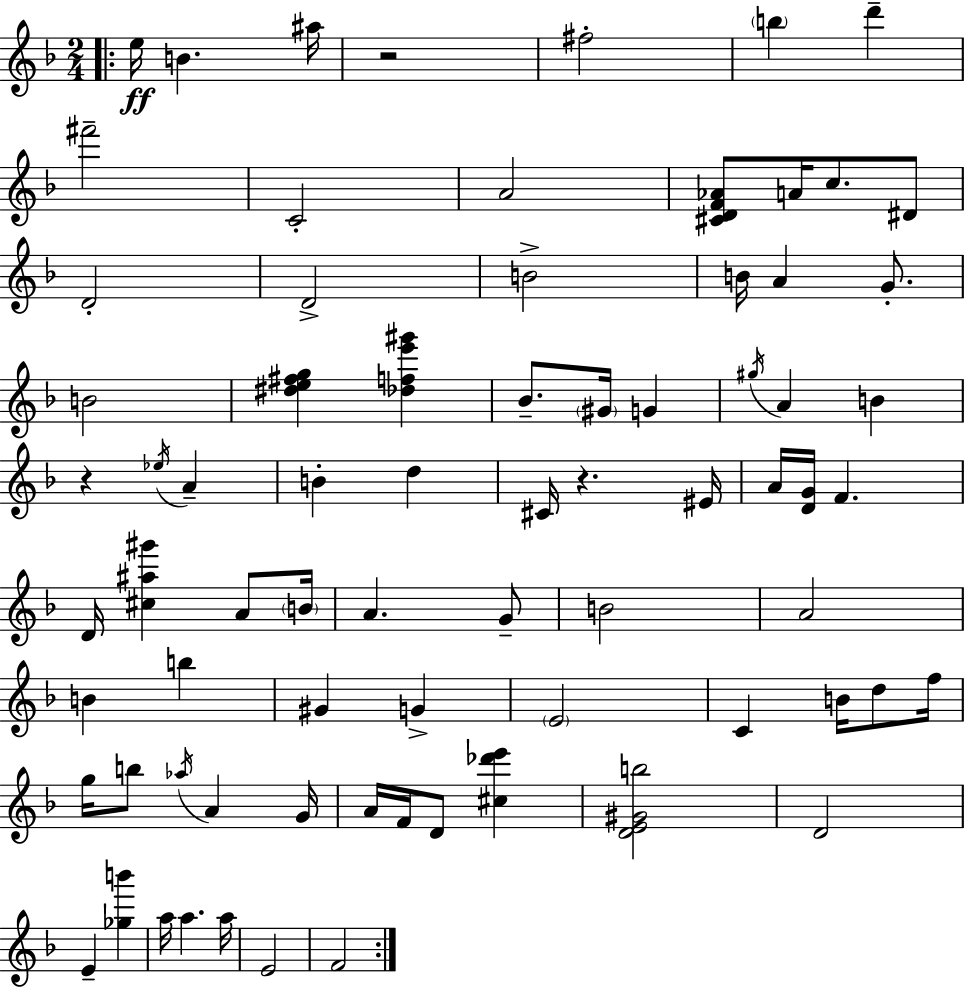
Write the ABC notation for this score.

X:1
T:
M:2/4
L:1/8
K:Dm
|: !ff!e/2 =B3 ^a/2 | z4 | .^f4 | =b2 !tenuto!d'2 |
!tenuto!^f'4 | .C4 | A4 | [^CDF_A] =A/2 =c3/2 ^D |
.D4 | !accent!D4 | !accent!=B4 | =B/2 A2 .G3/2 |
=B4 | [^de^fg]2 [_d=fe'^g']2 | !tenuto!B3/2 ^G/2 =G2 | {/^g/2} A2 =B2 |
z2 {/_e/2} !tenuto!A2 | .=B2 d2 | ^C/2 z3 ^E/2 | A/2 [DG]/2 F3 |
D/2 [^c^a^g']2 =A =B/2 | A3 !tenuto!G | =B4 | A4 |
=B2 =b2 | ^G2 !accent!=G2 | E4 | C2 =B/2 d f/2 |
g/2 =b {/_a/2} =A2 G/2 | A/2 F/2 D [^c_d'e']2 | [DE^G=b]4 | D4 |
!tenuto!E2 [_g=b']2 | a/2 a3 a/2 | E4 | F4 :|